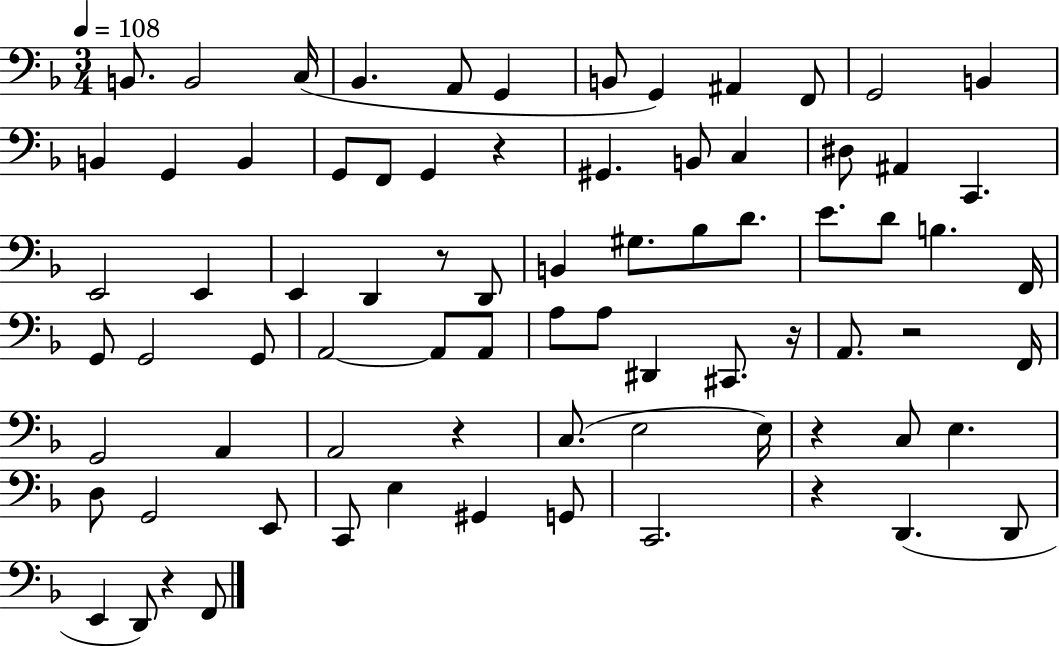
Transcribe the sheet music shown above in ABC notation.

X:1
T:
M:3/4
L:1/8
Q:1/4=108
K:F clef=bass
=B,,3/2 =B,,4 (C,/2 | B,,3 A,, G,,2 | =B,, G,,2) ^A,,2 F,, | G,,4 =B,,2 |
=B,,2 G,,2 =B,,2 | G,, F,, G,,2 z2 | ^G,,3 =B,, C,2 | ^D, ^A,,2 C,,3 |
E,,4 E,,2 | E,,2 D,,2 z D,, | =B,,2 ^G,3/2 _B, D3/2 | E3/2 D =B,3 F,,/2 |
G,, G,,4 G,, | A,,4- A,, A,, | A, A, ^D,,2 ^C,,3/2 z/2 | A,,3/2 z4 F,,/2 |
G,,4 A,,2 | A,,4 z2 | (C,3/2 E,4 E,/2) | z2 C, E,3 |
D, G,,4 E,, | C,, E,2 ^G,,2 =G,, | C,,6 | z2 (D,,3 D,, |
E,,2 D,,) z2 F,, |]